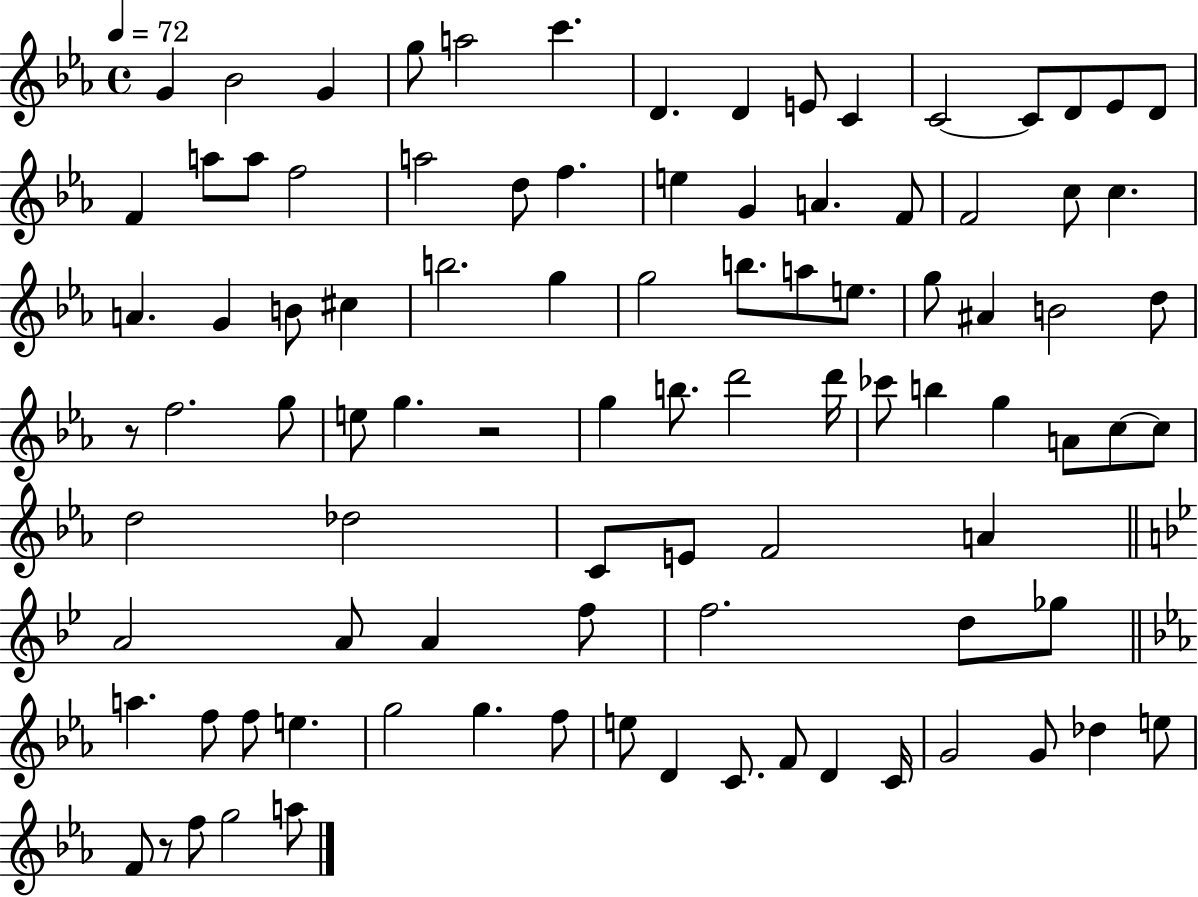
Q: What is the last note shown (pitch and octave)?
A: A5